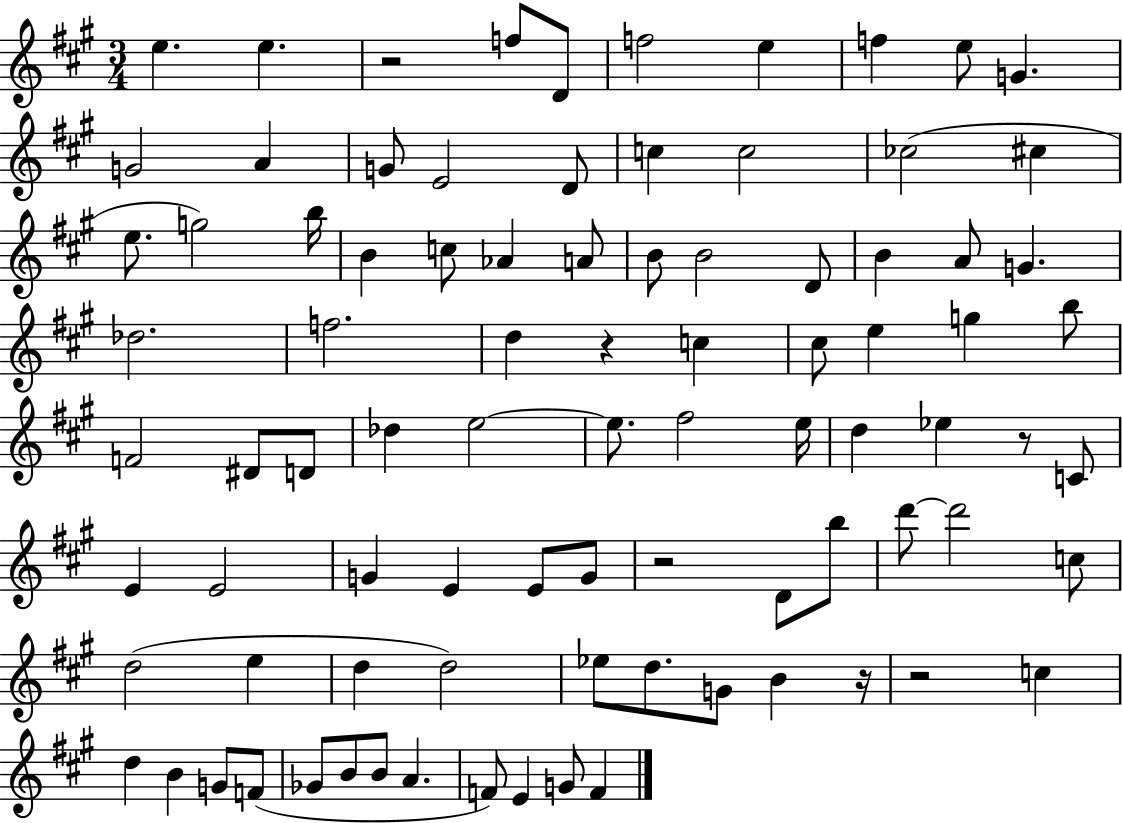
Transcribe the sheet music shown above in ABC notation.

X:1
T:
M:3/4
L:1/8
K:A
e3 e3 | z4 =f D | =f4 e2 | =f2 e =G3 |
=G4 A2 | =G E4 D | =c2 =c4 | (_c4 ^c2 |
e3/2 =g4) b/2 | B2 =c _A2 =A | B B4 D | B2 A =G3 |
_d6 | =f6 | d2 z2 =c2 | c e2 =g2 b |
=F4 ^D =D | _d2 e4- | e3/2 f4 e/2 | d2 _e2 z =C |
E2 E4 | =G2 E2 E =G | z4 D b | d'- d'4 =c |
(d4 e2 | d2 d4) | _e d3/2 =G B2 z/2 | z4 =c2 |
d2 B2 =G (=F | _G B B A3 | =F) E2 =G =F2 |]